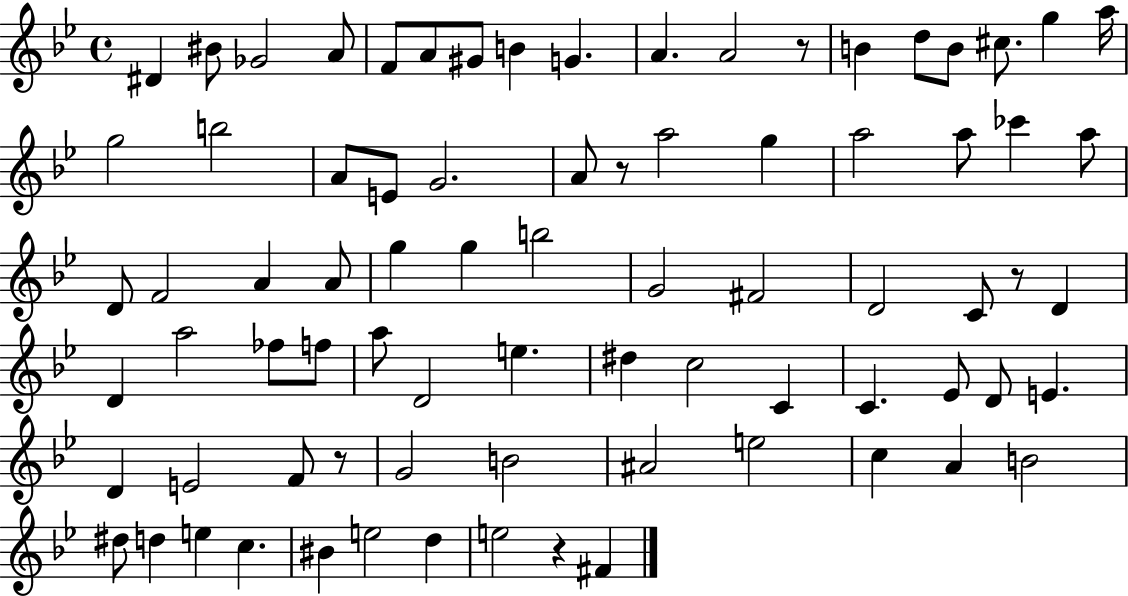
{
  \clef treble
  \time 4/4
  \defaultTimeSignature
  \key bes \major
  dis'4 bis'8 ges'2 a'8 | f'8 a'8 gis'8 b'4 g'4. | a'4. a'2 r8 | b'4 d''8 b'8 cis''8. g''4 a''16 | \break g''2 b''2 | a'8 e'8 g'2. | a'8 r8 a''2 g''4 | a''2 a''8 ces'''4 a''8 | \break d'8 f'2 a'4 a'8 | g''4 g''4 b''2 | g'2 fis'2 | d'2 c'8 r8 d'4 | \break d'4 a''2 fes''8 f''8 | a''8 d'2 e''4. | dis''4 c''2 c'4 | c'4. ees'8 d'8 e'4. | \break d'4 e'2 f'8 r8 | g'2 b'2 | ais'2 e''2 | c''4 a'4 b'2 | \break dis''8 d''4 e''4 c''4. | bis'4 e''2 d''4 | e''2 r4 fis'4 | \bar "|."
}